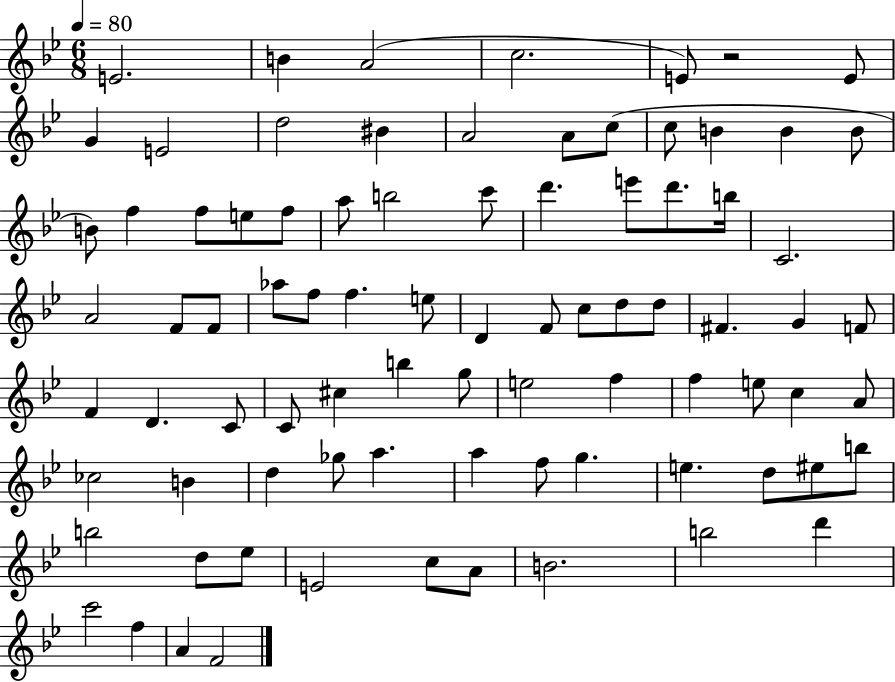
E4/h. B4/q A4/h C5/h. E4/e R/h E4/e G4/q E4/h D5/h B#4/q A4/h A4/e C5/e C5/e B4/q B4/q B4/e B4/e F5/q F5/e E5/e F5/e A5/e B5/h C6/e D6/q. E6/e D6/e. B5/s C4/h. A4/h F4/e F4/e Ab5/e F5/e F5/q. E5/e D4/q F4/e C5/e D5/e D5/e F#4/q. G4/q F4/e F4/q D4/q. C4/e C4/e C#5/q B5/q G5/e E5/h F5/q F5/q E5/e C5/q A4/e Cb5/h B4/q D5/q Gb5/e A5/q. A5/q F5/e G5/q. E5/q. D5/e E#5/e B5/e B5/h D5/e Eb5/e E4/h C5/e A4/e B4/h. B5/h D6/q C6/h F5/q A4/q F4/h